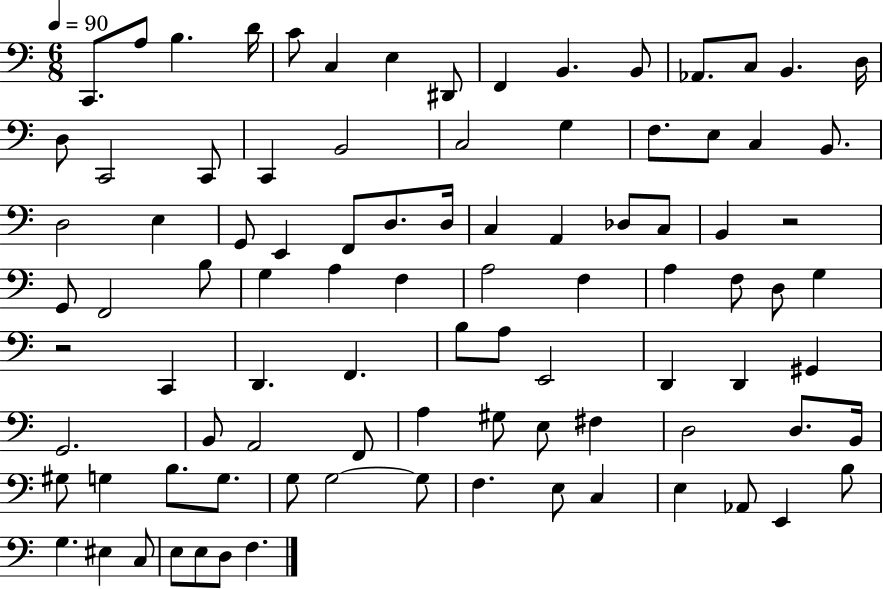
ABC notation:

X:1
T:
M:6/8
L:1/8
Q:1/4=90
K:C clef=bass
C,,3/2 A, B,3 D/2 | C C,2 E,2 ^D,, | F,,2 B,,3 B,, | _A,,3/2 C, B,,3 D,/2 |
D, C,,4 C,, | C,,2 B,,4 | C,4 G,2 | F,3/2 E, C,2 B,,3/2 |
D,4 E,2 | G,, E,,2 F,, D,3/2 D,/2 | C,2 A,,2 _D, C, | B,,2 z4 |
G,, F,,4 B, | G,2 A,2 F,2 | A,4 F,2 | A,2 F, D, G,2 |
z4 C,,2 | D,,3 F,,3 | B, A, E,,4 | D,,2 D,,2 ^G,,2 |
G,,6 | B,, A,,4 F,, | A,2 ^G, E, ^F,2 | D,4 D,3/2 B,,/2 |
^G, =G,2 B,3/2 =G,3/2 | G, G,4- G, | F,3 E, C,2 | E,2 _A,, E,,2 B, |
G,3 ^E,2 C, | E, E, D, F,3 |]